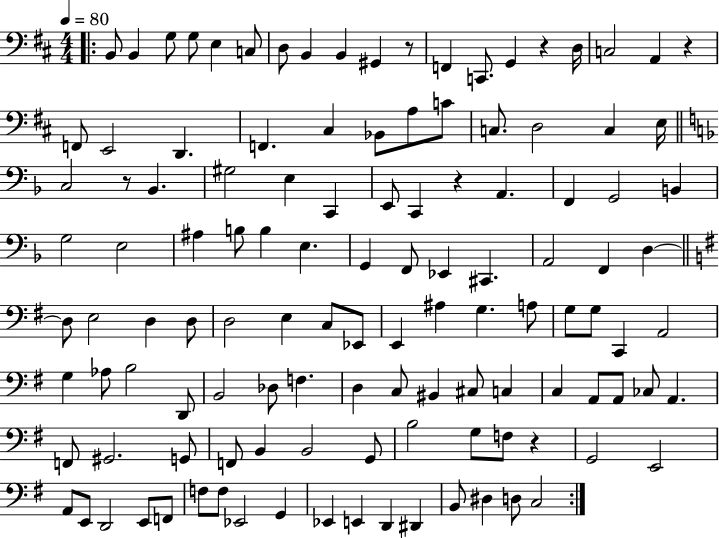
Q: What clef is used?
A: bass